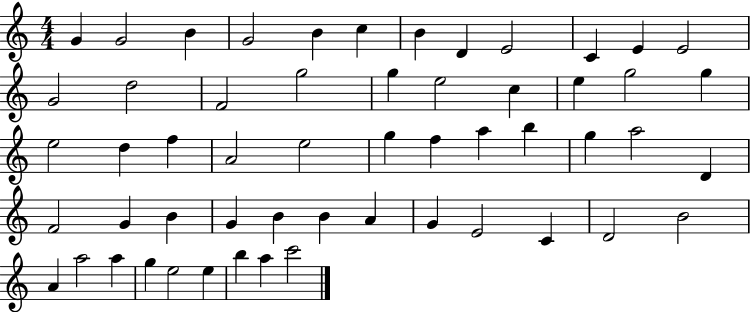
{
  \clef treble
  \numericTimeSignature
  \time 4/4
  \key c \major
  g'4 g'2 b'4 | g'2 b'4 c''4 | b'4 d'4 e'2 | c'4 e'4 e'2 | \break g'2 d''2 | f'2 g''2 | g''4 e''2 c''4 | e''4 g''2 g''4 | \break e''2 d''4 f''4 | a'2 e''2 | g''4 f''4 a''4 b''4 | g''4 a''2 d'4 | \break f'2 g'4 b'4 | g'4 b'4 b'4 a'4 | g'4 e'2 c'4 | d'2 b'2 | \break a'4 a''2 a''4 | g''4 e''2 e''4 | b''4 a''4 c'''2 | \bar "|."
}